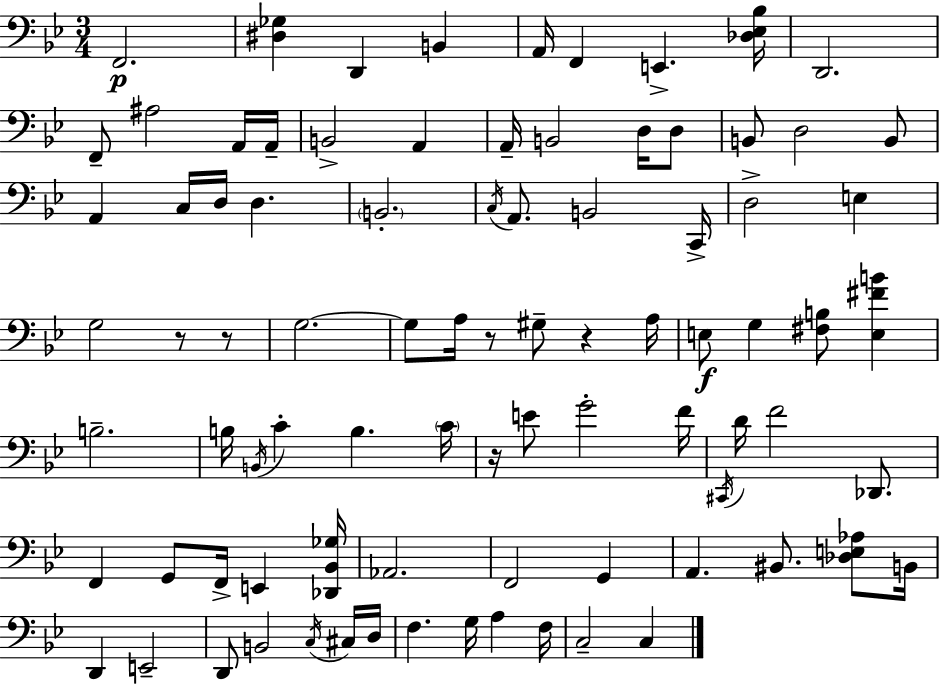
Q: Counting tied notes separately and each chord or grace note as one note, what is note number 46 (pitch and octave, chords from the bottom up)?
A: B2